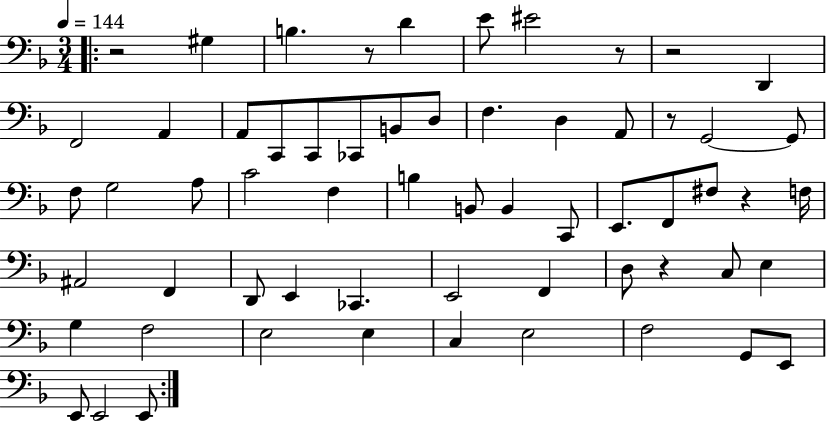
{
  \clef bass
  \numericTimeSignature
  \time 3/4
  \key f \major
  \tempo 4 = 144
  \repeat volta 2 { \bar ".|:" r2 gis4 | b4. r8 d'4 | e'8 eis'2 r8 | r2 d,4 | \break f,2 a,4 | a,8 c,8 c,8 ces,8 b,8 d8 | f4. d4 a,8 | r8 g,2~ g,8 | \break f8 g2 a8 | c'2 f4 | b4 b,8 b,4 c,8 | e,8. f,8 fis8 r4 f16 | \break ais,2 f,4 | d,8 e,4 ces,4. | e,2 f,4 | d8 r4 c8 e4 | \break g4 f2 | e2 e4 | c4 e2 | f2 g,8 e,8 | \break e,8 e,2 e,8 | }
}